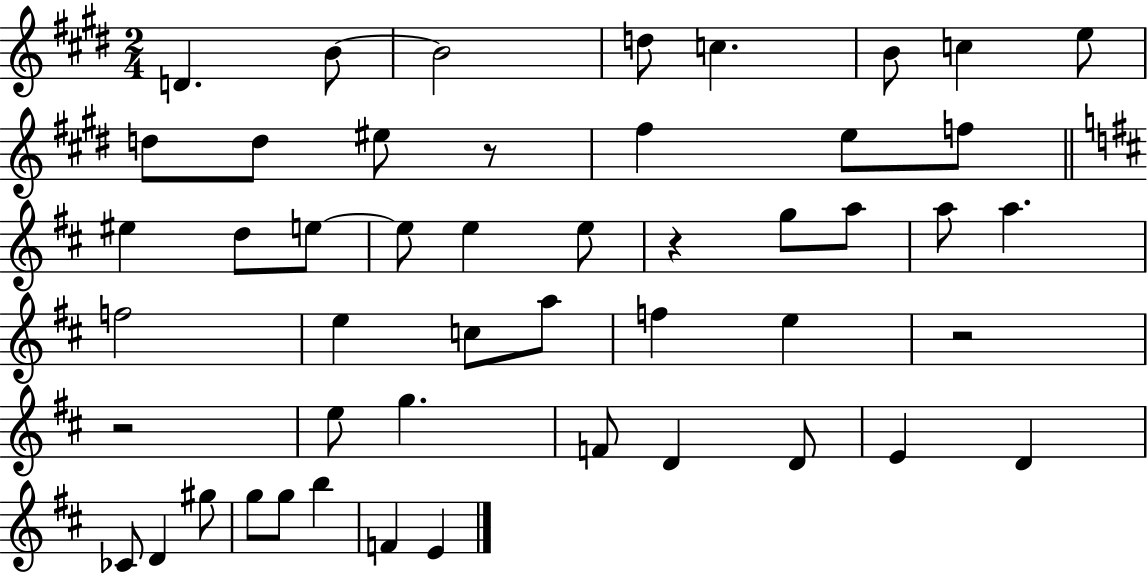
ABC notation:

X:1
T:
M:2/4
L:1/8
K:E
=D3 B- | B4 | =d =c3 | B =c2 e |
=d =d ^e z | f2 e =f ||
K:Bm
^e2 d =e- | e e2 e | z2 g a | a a3 |
=f4 | e2 =c a | =f2 e2 | z4 |
z4 | e g3 | =F D2 D | E2 D2 |
_C D2 ^g | g g b2 | =F2 E2 |]